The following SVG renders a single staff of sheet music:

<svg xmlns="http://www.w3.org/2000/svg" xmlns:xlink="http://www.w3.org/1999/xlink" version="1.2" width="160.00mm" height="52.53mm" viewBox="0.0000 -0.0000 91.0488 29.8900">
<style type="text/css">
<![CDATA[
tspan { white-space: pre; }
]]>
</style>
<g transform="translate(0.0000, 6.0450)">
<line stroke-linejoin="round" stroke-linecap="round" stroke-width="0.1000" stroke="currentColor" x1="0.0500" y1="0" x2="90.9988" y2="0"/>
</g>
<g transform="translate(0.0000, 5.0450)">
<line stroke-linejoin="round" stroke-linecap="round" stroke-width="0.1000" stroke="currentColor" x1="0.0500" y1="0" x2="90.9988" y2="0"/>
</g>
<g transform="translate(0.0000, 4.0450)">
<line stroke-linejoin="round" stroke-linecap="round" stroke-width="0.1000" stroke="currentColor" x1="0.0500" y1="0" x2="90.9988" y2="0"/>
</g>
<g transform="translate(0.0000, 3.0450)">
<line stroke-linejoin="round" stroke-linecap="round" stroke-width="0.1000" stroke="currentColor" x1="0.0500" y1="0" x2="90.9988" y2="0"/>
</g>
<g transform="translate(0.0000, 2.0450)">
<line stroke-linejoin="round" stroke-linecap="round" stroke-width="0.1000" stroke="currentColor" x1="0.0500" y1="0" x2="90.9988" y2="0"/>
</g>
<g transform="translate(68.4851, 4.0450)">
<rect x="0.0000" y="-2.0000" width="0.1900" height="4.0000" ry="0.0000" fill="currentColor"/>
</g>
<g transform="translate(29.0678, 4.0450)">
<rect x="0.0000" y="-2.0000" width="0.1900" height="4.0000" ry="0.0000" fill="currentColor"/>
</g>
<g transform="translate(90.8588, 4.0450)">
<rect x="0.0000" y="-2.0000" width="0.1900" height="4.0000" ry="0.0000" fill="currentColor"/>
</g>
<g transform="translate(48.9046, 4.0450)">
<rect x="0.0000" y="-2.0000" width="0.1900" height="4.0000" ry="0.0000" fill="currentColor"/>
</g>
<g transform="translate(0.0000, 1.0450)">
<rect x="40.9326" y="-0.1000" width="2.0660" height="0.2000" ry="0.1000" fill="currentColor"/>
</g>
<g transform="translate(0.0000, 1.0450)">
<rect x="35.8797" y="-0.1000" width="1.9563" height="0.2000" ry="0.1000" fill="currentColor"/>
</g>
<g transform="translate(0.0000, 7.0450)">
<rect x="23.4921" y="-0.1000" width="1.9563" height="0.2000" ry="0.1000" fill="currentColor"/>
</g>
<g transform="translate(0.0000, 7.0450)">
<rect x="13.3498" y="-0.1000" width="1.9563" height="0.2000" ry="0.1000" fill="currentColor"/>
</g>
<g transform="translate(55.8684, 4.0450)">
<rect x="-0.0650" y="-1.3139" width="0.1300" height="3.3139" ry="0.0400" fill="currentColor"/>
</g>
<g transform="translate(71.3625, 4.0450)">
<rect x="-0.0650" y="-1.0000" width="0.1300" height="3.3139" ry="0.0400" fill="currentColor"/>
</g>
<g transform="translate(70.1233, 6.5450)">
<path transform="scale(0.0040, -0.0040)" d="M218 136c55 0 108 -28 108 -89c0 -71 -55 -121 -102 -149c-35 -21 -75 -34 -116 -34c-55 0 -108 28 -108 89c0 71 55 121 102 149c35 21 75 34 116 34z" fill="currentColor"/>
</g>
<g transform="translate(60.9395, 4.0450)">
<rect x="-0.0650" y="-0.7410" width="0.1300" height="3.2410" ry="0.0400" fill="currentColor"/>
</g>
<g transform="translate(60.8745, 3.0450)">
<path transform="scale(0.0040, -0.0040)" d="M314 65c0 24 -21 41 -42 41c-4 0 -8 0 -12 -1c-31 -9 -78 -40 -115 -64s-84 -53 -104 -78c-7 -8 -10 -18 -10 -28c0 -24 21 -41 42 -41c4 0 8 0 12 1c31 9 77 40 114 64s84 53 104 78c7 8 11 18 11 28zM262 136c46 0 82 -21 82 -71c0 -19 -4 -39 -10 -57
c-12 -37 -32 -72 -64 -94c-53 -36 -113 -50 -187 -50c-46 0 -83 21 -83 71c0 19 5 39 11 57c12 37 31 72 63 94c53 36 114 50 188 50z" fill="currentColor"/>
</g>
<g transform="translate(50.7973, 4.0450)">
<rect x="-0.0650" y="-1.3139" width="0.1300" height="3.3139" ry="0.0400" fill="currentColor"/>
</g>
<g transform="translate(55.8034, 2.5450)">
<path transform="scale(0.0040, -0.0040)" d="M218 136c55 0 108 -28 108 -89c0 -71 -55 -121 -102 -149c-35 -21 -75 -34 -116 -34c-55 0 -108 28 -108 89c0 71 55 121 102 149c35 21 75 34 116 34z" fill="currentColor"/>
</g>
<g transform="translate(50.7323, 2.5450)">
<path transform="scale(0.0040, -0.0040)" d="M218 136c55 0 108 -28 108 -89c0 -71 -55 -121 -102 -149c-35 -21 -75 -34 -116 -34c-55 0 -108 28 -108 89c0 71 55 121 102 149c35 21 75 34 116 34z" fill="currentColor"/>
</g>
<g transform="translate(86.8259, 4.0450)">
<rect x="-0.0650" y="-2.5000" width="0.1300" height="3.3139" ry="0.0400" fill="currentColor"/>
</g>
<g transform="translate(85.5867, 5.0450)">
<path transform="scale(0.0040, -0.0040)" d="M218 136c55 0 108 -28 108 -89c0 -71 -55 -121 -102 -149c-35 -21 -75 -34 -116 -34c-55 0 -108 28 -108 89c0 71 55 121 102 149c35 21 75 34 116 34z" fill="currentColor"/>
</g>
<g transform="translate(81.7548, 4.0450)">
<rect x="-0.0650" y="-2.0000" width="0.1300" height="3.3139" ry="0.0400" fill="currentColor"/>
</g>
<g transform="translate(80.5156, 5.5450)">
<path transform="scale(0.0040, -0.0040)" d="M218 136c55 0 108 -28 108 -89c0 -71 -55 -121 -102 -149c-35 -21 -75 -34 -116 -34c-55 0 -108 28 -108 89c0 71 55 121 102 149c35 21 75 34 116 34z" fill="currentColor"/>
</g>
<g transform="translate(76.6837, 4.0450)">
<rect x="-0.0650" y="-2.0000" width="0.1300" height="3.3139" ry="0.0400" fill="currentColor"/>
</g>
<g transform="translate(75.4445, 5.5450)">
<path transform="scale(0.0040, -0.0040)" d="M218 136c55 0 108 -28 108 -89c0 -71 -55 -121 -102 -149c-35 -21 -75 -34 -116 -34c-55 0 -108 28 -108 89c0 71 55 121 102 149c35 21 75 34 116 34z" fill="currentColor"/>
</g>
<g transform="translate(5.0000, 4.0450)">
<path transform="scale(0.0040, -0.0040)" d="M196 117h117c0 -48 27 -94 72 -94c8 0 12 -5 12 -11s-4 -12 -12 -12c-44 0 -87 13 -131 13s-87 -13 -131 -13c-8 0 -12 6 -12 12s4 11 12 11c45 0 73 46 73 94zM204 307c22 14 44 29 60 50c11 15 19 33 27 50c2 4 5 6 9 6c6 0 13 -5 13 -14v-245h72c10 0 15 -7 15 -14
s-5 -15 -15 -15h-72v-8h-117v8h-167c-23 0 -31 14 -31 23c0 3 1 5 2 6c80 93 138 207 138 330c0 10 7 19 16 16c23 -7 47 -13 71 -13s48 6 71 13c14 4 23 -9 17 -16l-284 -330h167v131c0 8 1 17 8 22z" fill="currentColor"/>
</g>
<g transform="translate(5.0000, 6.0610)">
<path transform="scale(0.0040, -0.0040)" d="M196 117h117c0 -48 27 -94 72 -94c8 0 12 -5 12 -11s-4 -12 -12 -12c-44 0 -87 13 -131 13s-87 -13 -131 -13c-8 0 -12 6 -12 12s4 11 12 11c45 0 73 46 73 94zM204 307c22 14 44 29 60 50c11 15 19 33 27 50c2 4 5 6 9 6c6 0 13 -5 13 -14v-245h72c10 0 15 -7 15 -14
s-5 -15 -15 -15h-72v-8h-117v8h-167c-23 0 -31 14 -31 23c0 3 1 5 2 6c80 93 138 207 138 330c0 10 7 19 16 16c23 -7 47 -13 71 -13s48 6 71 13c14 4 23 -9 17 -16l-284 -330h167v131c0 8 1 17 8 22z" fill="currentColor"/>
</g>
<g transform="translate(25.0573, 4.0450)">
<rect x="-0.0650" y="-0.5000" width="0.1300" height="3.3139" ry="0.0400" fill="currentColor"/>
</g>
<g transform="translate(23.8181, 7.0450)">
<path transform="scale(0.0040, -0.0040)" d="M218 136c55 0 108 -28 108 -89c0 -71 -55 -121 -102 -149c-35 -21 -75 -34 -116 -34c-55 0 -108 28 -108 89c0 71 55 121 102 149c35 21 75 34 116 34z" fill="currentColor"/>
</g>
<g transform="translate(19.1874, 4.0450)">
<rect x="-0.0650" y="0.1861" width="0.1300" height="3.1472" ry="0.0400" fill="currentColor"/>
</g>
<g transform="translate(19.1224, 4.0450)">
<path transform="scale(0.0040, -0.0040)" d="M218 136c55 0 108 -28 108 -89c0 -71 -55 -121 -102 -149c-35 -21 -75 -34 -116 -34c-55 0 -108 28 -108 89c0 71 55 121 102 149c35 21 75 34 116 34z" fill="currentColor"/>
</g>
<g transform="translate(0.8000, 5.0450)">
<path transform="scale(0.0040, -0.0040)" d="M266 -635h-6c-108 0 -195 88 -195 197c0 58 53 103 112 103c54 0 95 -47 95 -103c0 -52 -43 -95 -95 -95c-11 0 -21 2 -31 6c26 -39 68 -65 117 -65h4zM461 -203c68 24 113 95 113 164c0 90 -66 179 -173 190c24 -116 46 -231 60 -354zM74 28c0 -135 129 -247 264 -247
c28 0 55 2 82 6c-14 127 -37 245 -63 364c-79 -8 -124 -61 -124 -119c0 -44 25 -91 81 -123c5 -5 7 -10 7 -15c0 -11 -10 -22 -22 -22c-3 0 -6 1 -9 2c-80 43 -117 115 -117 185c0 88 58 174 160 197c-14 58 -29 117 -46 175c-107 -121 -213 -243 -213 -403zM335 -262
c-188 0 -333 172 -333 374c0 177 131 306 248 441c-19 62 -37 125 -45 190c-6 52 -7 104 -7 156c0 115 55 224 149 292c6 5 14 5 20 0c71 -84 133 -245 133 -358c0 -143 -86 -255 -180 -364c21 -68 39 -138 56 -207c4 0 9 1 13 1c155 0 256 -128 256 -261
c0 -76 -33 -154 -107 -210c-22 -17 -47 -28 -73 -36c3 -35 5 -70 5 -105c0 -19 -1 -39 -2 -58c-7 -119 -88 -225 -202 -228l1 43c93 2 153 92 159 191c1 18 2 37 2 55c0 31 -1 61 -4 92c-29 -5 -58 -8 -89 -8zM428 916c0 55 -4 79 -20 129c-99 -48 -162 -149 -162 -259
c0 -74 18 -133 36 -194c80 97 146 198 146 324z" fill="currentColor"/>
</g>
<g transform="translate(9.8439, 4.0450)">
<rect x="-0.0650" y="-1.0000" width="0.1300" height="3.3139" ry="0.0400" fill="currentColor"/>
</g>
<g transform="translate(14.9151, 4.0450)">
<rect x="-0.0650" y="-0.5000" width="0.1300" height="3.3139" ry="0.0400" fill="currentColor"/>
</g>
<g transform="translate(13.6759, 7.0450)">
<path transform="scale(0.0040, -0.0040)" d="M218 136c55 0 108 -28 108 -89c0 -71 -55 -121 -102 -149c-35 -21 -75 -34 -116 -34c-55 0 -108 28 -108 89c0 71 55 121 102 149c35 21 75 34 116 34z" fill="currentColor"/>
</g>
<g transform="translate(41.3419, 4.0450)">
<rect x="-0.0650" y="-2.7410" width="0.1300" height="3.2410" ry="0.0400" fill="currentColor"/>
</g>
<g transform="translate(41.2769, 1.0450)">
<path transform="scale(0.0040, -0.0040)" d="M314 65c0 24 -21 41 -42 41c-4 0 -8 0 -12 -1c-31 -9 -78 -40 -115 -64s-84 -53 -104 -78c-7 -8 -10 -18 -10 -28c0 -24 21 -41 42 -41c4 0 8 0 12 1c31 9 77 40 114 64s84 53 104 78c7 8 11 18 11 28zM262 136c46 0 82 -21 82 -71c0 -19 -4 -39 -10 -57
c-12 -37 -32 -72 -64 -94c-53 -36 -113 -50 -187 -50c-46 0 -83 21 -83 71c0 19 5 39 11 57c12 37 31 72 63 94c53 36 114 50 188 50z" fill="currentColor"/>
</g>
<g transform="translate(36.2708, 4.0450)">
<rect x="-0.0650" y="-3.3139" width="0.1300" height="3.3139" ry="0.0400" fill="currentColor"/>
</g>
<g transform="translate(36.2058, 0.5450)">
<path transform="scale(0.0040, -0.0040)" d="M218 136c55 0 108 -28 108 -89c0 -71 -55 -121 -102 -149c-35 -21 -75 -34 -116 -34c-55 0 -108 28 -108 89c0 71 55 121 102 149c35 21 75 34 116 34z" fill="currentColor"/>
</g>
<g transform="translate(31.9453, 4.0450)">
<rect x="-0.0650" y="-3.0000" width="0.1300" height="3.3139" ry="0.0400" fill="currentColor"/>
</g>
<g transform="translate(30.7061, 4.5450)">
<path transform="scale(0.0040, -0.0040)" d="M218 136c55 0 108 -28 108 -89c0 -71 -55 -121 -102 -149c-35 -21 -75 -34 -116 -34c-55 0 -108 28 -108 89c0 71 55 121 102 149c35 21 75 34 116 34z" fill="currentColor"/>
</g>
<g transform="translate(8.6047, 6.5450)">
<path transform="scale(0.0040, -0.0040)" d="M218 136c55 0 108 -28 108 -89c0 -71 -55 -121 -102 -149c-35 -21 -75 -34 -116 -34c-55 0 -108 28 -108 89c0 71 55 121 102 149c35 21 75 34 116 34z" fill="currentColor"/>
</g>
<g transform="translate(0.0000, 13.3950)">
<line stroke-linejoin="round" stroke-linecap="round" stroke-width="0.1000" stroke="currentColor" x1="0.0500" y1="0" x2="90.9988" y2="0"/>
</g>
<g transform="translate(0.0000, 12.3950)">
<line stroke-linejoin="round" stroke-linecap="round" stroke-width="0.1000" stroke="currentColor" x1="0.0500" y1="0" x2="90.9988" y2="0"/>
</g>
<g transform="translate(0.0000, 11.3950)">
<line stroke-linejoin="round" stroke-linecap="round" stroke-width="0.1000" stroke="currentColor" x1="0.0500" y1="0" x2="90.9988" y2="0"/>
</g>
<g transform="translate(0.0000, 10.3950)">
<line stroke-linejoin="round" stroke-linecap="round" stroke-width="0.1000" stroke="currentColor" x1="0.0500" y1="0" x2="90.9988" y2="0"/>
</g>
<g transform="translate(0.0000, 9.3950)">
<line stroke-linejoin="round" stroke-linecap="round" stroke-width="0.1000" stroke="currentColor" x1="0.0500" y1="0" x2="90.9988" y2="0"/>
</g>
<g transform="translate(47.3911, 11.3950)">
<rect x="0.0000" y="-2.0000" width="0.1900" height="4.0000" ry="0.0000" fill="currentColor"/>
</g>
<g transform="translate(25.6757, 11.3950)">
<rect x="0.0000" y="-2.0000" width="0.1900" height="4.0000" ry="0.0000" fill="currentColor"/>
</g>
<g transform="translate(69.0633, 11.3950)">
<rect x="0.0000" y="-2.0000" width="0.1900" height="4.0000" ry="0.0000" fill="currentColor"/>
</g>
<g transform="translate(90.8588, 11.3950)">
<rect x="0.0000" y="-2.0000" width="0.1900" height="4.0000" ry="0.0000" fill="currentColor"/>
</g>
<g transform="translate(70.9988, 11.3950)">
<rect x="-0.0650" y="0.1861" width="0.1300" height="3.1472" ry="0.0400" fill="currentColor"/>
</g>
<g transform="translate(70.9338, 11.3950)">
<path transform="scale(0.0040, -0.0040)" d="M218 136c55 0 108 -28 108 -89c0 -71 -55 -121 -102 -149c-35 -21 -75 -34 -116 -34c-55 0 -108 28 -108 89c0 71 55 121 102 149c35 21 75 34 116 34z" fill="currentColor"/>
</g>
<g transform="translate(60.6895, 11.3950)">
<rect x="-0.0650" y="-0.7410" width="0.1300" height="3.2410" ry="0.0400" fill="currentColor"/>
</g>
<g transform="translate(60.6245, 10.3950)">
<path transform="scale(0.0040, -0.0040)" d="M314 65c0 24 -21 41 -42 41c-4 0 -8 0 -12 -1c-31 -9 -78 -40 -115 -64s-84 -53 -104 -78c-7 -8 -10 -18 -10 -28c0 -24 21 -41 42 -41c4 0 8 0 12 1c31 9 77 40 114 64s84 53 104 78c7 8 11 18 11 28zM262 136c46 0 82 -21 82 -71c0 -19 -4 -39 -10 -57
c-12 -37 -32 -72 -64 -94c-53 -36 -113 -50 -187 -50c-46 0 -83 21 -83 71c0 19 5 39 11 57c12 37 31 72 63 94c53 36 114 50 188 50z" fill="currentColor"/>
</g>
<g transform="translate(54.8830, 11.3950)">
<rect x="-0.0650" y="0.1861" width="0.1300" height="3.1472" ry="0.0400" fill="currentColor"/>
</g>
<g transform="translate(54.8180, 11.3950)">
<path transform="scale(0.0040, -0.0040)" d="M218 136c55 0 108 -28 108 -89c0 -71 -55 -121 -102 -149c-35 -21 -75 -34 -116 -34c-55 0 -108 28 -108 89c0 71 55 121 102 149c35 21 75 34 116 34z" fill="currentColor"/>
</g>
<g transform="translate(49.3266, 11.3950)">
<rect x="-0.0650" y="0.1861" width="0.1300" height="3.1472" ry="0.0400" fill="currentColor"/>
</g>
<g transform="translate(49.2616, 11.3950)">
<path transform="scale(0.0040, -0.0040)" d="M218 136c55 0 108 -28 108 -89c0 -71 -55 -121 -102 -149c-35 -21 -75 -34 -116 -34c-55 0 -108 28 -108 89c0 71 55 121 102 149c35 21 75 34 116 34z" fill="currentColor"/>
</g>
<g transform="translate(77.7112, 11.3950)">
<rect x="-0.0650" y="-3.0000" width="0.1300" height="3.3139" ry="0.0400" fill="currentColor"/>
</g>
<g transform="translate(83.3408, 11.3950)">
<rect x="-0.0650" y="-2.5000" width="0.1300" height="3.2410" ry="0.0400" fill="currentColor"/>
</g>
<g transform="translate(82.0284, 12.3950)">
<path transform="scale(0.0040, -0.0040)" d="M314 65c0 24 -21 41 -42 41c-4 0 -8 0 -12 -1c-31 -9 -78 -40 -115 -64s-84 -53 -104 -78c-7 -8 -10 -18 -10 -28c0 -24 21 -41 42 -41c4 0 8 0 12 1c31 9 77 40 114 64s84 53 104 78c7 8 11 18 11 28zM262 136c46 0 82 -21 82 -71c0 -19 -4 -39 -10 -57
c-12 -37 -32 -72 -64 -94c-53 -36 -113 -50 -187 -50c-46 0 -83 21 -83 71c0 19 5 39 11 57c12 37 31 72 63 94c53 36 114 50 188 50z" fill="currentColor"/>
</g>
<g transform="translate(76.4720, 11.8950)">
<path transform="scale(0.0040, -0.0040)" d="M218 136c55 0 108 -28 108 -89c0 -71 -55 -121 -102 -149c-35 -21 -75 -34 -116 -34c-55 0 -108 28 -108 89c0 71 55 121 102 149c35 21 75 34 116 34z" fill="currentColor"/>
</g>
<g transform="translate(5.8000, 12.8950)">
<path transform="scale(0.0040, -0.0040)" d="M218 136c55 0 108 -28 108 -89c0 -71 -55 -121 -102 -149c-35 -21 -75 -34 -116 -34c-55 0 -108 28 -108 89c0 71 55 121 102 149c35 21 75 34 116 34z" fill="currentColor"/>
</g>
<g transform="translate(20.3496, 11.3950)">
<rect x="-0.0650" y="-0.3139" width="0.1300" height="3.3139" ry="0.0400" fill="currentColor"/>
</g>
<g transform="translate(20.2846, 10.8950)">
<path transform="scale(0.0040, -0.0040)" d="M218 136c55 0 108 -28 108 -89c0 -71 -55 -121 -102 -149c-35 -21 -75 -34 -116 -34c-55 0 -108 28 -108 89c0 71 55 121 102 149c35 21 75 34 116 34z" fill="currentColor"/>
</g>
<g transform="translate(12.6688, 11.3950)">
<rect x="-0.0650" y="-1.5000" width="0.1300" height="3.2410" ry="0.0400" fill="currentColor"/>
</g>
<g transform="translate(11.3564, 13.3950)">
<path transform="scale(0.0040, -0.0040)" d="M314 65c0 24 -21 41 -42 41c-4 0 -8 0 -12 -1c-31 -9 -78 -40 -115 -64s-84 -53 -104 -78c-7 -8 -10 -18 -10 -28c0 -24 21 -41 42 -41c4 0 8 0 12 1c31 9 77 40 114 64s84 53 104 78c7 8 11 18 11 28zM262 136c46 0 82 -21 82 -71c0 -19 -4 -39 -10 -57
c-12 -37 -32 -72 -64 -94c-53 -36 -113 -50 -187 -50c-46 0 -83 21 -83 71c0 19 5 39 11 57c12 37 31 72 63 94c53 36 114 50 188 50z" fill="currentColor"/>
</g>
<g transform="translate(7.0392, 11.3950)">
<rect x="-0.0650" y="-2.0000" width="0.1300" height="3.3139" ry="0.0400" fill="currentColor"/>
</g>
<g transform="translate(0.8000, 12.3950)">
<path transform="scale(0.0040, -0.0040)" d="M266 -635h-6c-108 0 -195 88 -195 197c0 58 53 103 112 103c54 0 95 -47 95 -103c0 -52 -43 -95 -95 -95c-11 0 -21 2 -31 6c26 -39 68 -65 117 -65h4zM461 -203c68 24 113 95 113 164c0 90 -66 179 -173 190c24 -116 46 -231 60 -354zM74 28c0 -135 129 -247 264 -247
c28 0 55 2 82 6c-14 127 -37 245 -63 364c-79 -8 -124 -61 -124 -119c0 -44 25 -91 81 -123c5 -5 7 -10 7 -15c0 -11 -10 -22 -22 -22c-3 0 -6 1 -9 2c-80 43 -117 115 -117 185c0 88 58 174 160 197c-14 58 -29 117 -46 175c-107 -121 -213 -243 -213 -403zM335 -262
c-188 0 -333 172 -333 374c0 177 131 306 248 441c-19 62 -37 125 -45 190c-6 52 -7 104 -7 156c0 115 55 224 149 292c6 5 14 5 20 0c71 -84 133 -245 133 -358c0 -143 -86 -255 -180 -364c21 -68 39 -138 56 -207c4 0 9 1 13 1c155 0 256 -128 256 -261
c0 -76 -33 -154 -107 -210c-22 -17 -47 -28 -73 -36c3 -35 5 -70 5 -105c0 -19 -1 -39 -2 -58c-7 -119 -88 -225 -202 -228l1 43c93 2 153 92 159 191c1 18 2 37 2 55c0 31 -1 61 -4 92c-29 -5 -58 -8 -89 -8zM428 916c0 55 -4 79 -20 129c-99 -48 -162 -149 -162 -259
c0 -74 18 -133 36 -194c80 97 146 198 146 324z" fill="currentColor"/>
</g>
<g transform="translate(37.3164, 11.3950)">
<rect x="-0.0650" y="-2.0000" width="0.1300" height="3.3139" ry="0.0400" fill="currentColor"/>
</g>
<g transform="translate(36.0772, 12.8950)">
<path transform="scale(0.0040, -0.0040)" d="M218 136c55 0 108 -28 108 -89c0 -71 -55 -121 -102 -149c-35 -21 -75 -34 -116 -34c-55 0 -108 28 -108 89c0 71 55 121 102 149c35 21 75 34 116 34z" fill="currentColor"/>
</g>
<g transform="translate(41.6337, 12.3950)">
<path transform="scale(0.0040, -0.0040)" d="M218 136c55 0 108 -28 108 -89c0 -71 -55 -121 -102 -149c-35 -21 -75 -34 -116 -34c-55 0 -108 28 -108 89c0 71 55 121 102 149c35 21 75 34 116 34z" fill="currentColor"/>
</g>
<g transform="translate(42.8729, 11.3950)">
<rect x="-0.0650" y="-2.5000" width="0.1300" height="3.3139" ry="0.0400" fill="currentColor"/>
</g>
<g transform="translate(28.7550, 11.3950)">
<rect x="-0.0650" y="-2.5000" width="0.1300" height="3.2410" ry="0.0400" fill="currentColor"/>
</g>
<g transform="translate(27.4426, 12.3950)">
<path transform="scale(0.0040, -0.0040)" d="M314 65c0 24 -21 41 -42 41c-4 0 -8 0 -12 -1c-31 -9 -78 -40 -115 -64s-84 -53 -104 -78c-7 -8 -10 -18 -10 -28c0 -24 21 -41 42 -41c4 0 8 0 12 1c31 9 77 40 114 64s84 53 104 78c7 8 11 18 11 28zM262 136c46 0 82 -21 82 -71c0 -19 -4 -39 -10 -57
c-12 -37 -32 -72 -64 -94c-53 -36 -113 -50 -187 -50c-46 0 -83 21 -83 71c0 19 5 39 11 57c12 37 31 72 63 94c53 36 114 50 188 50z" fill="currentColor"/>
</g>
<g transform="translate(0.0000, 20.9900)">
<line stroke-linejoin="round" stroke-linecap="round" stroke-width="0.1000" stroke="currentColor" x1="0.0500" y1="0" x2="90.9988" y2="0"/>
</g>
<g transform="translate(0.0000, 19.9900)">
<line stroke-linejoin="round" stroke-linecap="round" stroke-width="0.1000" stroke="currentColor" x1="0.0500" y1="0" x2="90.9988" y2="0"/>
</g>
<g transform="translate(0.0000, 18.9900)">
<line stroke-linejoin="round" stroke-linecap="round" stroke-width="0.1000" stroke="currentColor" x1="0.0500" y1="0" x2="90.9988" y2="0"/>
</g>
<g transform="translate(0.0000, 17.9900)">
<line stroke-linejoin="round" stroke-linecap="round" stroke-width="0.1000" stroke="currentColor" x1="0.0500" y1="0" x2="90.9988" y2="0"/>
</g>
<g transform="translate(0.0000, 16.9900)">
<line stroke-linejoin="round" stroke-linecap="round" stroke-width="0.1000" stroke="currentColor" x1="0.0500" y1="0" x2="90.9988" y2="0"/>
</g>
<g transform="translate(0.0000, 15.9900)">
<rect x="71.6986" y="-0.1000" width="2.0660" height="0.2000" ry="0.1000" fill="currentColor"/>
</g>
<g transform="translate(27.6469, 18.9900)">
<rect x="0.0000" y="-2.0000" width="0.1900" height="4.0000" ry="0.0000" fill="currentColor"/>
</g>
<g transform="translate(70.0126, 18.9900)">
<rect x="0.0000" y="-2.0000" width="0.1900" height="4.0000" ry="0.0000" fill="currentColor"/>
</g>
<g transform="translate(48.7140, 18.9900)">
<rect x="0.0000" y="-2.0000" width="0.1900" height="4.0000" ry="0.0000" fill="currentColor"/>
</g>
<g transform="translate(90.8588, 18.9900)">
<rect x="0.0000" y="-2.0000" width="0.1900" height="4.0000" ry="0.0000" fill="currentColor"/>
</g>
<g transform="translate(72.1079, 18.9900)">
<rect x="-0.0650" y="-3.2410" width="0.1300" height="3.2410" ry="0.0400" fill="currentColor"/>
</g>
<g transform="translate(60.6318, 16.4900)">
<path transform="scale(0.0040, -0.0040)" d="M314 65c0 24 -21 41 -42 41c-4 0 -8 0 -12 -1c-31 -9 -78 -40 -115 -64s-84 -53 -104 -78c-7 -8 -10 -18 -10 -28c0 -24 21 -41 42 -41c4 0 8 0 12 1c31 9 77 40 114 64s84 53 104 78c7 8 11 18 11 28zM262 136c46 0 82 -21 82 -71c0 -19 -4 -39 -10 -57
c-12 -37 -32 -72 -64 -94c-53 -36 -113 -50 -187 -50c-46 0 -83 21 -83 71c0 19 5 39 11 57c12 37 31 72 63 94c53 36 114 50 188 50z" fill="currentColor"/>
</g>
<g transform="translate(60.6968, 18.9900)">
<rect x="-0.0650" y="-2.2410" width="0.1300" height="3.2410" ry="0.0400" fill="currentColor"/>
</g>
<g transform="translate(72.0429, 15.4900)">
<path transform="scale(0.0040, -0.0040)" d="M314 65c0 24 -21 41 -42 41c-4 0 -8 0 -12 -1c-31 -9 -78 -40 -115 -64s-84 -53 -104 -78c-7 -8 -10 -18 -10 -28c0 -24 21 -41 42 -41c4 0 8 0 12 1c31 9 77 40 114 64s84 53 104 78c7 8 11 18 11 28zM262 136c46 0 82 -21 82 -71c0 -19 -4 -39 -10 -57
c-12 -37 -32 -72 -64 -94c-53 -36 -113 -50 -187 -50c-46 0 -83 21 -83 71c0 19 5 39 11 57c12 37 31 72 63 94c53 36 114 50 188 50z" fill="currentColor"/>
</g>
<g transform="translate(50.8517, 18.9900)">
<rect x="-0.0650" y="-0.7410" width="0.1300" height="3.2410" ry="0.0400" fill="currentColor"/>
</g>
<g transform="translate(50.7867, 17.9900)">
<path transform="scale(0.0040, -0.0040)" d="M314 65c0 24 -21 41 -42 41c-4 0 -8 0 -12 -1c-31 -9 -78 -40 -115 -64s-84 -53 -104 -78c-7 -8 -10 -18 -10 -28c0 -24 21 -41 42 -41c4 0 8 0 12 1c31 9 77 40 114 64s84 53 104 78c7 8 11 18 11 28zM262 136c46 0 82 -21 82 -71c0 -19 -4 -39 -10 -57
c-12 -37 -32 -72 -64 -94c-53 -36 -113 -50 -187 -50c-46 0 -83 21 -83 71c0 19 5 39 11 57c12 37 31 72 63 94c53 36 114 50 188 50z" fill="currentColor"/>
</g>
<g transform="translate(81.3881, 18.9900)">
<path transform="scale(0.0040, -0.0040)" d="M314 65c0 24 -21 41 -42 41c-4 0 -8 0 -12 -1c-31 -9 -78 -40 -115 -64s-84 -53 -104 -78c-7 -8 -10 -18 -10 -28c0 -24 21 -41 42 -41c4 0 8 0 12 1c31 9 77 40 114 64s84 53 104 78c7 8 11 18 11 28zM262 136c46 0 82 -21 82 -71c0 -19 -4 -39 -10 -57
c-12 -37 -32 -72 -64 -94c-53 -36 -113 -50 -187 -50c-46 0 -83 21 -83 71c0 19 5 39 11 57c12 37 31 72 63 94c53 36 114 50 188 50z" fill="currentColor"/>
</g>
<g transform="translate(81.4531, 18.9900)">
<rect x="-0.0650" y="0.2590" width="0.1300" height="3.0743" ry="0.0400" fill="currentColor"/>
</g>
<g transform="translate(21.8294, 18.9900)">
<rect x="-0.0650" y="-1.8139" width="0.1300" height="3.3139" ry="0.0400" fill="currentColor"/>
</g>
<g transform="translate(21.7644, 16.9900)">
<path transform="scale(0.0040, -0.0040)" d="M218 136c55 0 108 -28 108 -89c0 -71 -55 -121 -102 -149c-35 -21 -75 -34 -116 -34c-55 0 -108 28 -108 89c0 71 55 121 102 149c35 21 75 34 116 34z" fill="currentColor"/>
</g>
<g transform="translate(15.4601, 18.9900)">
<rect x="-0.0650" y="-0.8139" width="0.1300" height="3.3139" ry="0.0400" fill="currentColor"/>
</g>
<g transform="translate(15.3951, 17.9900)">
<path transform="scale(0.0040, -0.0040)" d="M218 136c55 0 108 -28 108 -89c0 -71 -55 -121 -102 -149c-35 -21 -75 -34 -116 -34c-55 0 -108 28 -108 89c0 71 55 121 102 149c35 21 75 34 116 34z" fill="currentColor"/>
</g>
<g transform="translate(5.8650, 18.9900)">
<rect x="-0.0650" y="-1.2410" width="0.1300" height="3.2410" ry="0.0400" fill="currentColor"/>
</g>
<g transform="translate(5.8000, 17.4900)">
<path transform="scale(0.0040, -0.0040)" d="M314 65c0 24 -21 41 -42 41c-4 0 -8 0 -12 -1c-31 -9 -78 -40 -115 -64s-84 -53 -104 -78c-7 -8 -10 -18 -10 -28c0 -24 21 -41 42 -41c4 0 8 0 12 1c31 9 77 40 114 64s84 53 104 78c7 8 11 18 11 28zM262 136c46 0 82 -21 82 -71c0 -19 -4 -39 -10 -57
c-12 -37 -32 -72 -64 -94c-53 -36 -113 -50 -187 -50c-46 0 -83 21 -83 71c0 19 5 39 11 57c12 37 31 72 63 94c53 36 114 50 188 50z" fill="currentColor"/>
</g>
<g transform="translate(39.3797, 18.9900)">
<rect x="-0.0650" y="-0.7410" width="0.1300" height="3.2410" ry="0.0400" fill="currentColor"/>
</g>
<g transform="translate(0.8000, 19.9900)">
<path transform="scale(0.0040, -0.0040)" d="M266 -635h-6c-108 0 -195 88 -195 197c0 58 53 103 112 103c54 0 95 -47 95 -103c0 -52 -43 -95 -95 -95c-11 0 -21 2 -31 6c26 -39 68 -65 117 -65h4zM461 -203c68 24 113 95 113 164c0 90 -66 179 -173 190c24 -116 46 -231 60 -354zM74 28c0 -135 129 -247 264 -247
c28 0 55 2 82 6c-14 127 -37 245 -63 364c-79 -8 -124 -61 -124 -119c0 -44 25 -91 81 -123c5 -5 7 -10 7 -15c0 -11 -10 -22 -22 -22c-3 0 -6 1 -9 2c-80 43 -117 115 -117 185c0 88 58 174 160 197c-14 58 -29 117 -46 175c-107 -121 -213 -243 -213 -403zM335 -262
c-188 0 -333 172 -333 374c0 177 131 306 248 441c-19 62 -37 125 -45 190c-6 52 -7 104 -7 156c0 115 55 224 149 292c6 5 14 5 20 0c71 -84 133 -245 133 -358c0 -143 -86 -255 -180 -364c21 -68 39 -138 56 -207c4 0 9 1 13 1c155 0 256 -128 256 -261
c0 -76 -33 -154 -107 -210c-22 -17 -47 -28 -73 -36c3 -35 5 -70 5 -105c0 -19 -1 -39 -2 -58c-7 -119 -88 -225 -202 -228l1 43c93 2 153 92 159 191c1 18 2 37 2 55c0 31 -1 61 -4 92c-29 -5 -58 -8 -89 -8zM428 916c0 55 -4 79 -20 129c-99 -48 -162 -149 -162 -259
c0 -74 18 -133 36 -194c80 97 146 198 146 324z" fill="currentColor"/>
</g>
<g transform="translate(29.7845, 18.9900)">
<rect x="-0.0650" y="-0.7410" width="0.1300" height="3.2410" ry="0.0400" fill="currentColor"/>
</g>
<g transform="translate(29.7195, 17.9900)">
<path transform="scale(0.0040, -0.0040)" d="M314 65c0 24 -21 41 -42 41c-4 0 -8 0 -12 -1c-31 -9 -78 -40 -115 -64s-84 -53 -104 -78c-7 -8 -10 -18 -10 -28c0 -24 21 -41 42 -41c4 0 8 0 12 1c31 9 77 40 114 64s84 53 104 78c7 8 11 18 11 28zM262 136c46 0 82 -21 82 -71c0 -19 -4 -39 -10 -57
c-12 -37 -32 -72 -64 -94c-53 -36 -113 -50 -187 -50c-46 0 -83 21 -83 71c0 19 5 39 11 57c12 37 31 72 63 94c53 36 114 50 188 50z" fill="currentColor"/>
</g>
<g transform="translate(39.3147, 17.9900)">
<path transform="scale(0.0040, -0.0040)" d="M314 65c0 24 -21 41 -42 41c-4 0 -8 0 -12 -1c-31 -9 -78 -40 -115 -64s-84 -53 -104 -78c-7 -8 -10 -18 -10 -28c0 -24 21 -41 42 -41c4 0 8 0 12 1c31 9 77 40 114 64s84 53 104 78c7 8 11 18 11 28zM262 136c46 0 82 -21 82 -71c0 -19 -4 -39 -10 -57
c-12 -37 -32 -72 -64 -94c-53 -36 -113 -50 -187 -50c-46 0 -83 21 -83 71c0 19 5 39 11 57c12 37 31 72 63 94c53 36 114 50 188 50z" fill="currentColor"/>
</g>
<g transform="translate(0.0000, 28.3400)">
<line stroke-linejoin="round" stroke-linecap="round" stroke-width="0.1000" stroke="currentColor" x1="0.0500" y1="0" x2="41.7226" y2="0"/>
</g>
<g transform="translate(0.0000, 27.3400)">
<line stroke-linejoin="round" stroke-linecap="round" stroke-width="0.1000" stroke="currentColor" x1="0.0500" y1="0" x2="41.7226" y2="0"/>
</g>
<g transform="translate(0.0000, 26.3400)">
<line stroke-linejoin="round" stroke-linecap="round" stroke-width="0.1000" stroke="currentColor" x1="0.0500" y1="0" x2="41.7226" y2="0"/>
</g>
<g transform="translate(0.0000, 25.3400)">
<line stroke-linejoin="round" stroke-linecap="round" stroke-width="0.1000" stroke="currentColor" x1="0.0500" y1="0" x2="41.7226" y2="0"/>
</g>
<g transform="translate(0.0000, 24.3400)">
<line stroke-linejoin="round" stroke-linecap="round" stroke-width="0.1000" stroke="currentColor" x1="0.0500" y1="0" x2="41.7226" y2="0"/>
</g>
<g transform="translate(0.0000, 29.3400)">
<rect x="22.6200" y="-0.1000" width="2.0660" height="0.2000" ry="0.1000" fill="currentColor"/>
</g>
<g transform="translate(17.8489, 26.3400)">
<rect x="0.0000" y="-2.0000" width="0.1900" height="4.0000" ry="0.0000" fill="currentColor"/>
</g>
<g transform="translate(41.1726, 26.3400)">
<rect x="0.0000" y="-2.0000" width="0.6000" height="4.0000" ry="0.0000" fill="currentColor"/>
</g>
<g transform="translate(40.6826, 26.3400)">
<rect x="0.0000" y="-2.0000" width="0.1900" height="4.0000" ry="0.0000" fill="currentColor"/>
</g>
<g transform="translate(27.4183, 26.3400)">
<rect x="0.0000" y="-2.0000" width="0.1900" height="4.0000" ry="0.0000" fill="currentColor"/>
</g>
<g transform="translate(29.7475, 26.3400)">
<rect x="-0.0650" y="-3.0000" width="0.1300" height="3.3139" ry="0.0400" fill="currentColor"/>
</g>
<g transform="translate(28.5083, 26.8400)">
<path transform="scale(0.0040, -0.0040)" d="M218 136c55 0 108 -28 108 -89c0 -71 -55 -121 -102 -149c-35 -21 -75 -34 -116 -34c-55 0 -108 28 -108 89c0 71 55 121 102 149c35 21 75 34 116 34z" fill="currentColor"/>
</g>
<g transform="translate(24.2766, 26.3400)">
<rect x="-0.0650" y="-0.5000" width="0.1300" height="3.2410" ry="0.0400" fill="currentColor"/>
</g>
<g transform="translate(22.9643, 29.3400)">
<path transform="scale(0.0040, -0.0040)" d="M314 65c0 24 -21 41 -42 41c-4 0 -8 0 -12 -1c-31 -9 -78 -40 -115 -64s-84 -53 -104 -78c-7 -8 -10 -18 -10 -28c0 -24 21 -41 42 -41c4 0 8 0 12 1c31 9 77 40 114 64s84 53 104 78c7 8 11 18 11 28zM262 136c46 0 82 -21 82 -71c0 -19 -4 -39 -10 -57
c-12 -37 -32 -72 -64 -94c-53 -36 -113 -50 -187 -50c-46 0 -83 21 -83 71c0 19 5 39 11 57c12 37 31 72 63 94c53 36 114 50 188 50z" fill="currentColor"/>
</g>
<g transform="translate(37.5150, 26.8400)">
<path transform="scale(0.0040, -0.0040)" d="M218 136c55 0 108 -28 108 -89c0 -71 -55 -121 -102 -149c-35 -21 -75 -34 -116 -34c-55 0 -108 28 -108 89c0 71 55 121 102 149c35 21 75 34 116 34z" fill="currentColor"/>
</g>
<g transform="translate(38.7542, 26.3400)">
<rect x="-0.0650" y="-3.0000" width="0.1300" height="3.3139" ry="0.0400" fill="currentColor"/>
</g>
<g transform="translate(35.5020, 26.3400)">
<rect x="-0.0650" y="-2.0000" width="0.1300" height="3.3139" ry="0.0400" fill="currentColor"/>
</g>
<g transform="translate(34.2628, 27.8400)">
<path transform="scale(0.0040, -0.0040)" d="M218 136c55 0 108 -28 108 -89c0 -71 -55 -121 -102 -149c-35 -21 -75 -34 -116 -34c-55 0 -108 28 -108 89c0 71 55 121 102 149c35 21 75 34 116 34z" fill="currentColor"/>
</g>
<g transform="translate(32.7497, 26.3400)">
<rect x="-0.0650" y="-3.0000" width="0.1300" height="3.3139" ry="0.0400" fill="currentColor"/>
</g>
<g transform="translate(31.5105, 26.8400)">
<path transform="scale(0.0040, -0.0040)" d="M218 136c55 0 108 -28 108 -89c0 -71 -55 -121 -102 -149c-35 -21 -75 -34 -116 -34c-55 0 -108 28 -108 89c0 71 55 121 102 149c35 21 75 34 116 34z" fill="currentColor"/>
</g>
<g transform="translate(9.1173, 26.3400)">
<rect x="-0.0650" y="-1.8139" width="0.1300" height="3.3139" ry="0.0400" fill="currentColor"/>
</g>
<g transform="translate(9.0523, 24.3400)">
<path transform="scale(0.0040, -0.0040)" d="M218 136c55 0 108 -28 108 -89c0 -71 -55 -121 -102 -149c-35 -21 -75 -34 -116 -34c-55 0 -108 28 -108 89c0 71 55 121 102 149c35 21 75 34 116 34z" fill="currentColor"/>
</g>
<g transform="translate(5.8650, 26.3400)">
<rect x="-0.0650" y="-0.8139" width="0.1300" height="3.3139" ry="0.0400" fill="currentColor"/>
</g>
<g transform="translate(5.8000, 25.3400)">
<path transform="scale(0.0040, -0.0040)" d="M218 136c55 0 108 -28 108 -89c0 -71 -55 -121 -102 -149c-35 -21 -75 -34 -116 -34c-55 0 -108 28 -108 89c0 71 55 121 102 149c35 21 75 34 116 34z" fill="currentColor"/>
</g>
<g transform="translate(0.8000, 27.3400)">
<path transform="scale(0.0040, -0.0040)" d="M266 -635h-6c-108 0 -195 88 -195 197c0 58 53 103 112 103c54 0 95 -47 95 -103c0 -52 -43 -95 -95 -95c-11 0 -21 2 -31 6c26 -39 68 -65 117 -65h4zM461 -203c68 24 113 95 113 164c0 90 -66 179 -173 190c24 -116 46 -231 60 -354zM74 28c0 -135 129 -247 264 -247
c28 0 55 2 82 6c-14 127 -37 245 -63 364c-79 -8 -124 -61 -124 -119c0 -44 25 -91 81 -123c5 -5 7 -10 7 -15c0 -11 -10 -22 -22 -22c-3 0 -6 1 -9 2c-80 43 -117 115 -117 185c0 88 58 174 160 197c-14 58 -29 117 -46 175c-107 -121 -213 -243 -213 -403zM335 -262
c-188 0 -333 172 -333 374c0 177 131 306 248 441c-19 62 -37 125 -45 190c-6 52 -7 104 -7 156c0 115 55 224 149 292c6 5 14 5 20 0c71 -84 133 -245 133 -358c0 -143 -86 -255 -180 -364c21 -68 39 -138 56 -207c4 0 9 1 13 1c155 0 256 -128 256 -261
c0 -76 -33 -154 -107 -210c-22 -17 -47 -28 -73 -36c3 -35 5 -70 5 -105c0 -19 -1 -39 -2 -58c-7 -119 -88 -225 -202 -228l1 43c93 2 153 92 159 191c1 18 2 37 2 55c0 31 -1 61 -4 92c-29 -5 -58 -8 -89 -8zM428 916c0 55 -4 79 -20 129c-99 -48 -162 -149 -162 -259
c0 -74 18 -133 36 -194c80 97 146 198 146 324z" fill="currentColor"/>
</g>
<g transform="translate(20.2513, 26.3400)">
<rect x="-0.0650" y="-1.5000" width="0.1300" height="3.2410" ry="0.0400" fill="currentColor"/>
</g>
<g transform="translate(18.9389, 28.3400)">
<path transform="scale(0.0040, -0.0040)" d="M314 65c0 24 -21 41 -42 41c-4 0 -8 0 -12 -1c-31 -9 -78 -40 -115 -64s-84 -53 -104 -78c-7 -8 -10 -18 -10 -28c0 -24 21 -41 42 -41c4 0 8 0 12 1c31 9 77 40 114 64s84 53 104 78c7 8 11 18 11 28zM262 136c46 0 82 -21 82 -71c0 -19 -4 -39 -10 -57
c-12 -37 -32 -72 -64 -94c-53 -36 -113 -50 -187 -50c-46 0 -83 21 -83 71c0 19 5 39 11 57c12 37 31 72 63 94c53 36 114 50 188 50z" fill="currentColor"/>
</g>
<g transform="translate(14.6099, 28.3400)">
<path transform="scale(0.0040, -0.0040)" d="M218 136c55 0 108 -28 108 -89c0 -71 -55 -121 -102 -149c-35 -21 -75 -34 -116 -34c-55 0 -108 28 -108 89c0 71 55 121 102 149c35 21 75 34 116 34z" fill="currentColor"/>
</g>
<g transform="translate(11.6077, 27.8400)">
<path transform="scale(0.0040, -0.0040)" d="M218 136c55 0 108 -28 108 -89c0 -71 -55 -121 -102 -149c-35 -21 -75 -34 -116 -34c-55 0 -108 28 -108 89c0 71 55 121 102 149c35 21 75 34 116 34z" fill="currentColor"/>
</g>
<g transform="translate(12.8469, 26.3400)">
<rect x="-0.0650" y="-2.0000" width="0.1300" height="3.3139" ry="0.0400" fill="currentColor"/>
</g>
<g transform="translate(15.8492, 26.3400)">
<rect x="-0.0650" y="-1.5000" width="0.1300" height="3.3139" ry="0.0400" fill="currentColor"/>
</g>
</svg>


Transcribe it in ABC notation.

X:1
T:
M:4/4
L:1/8
K:C
D2 C2 B2 C2 | A2 b2 a4 | e2 e2 d4 | D2 F2 F2 G2 |
F2 E4 c2 | G4 F2 G2 | B2 B2 d4 | B2 A2 G4 |
e4 d2 f2 | d4 d4 | d4 g4 | b4 B4 |
d2 f2 F2 E2 | E4 C4 | A2 A2 F2 A2 |]